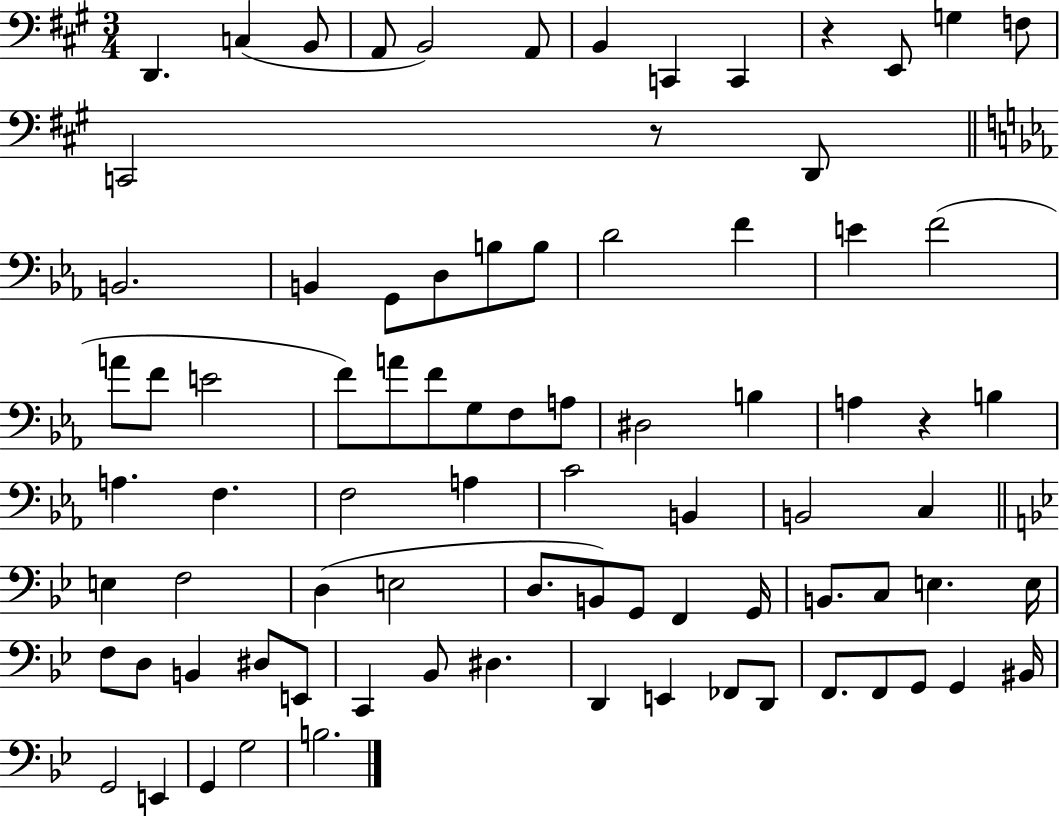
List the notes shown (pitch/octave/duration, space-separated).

D2/q. C3/q B2/e A2/e B2/h A2/e B2/q C2/q C2/q R/q E2/e G3/q F3/e C2/h R/e D2/e B2/h. B2/q G2/e D3/e B3/e B3/e D4/h F4/q E4/q F4/h A4/e F4/e E4/h F4/e A4/e F4/e G3/e F3/e A3/e D#3/h B3/q A3/q R/q B3/q A3/q. F3/q. F3/h A3/q C4/h B2/q B2/h C3/q E3/q F3/h D3/q E3/h D3/e. B2/e G2/e F2/q G2/s B2/e. C3/e E3/q. E3/s F3/e D3/e B2/q D#3/e E2/e C2/q Bb2/e D#3/q. D2/q E2/q Fb2/e D2/e F2/e. F2/e G2/e G2/q B#2/s G2/h E2/q G2/q G3/h B3/h.